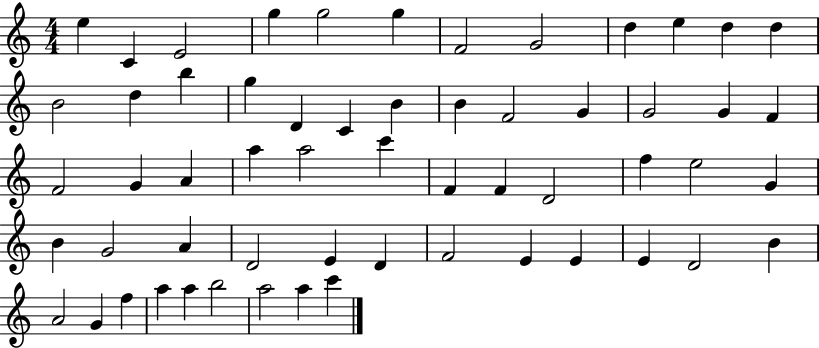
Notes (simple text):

E5/q C4/q E4/h G5/q G5/h G5/q F4/h G4/h D5/q E5/q D5/q D5/q B4/h D5/q B5/q G5/q D4/q C4/q B4/q B4/q F4/h G4/q G4/h G4/q F4/q F4/h G4/q A4/q A5/q A5/h C6/q F4/q F4/q D4/h F5/q E5/h G4/q B4/q G4/h A4/q D4/h E4/q D4/q F4/h E4/q E4/q E4/q D4/h B4/q A4/h G4/q F5/q A5/q A5/q B5/h A5/h A5/q C6/q